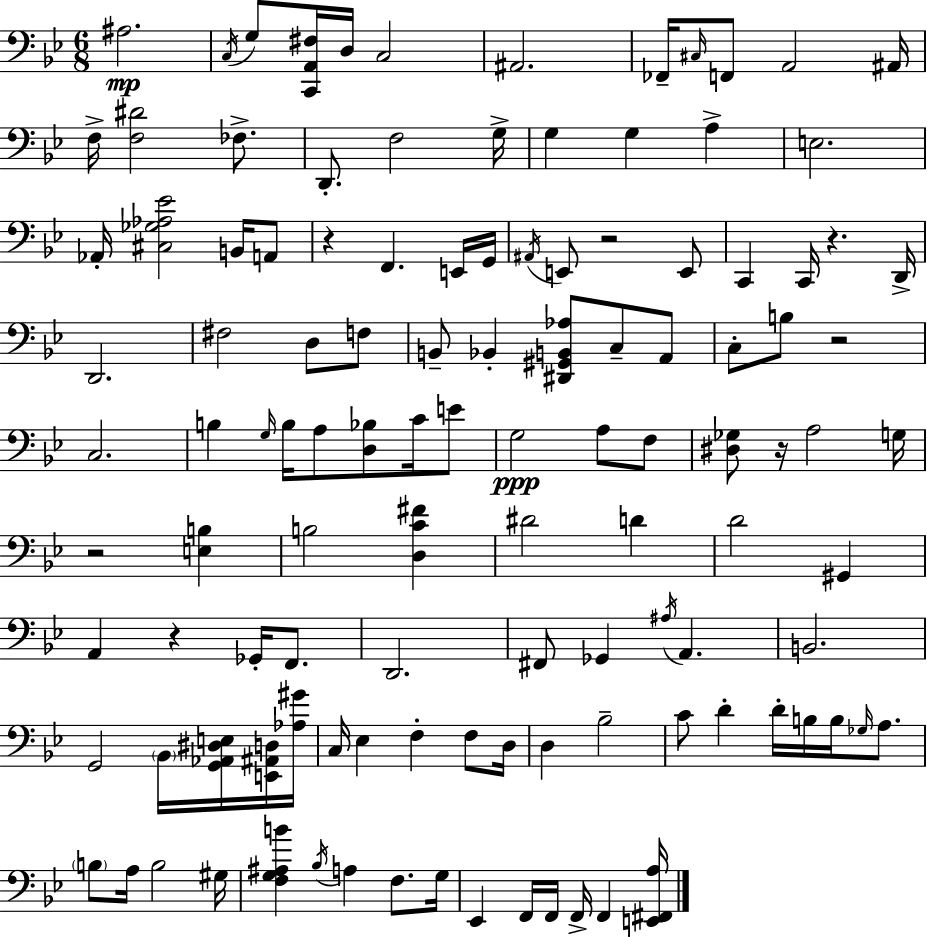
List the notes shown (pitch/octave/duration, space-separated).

A#3/h. {C3/s} G3/e [C2,A2,F#3]/s D3/s C3/h A#2/h. Fb2/s {C#3/s} F2/e A2/h A#2/s F3/s [F3,D#4]/h Fb3/e. D2/e. F3/h G3/s G3/q G3/q A3/q E3/h. Ab2/s [C#3,Gb3,Ab3,Eb4]/h B2/s A2/e R/q F2/q. E2/s G2/s {A#2/s} E2/e R/h E2/e C2/q C2/s R/q. D2/s D2/h. F#3/h D3/e F3/e B2/e Bb2/q [D#2,G#2,B2,Ab3]/e C3/e A2/e C3/e B3/e R/h C3/h. B3/q {G3/s} B3/s A3/e [D3,Bb3]/e C4/s E4/e G3/h A3/e F3/e [D#3,Gb3]/e R/s A3/h G3/s R/h [E3,B3]/q B3/h [D3,C4,F#4]/q D#4/h D4/q D4/h G#2/q A2/q R/q Gb2/s F2/e. D2/h. F#2/e Gb2/q {A#3/s} A2/q. B2/h. G2/h Bb2/s [G2,Ab2,D#3,E3]/s [E2,A#2,D3]/s [Ab3,G#4]/s C3/s Eb3/q F3/q F3/e D3/s D3/q Bb3/h C4/e D4/q D4/s B3/s B3/s {Gb3/s} A3/e. B3/e A3/s B3/h G#3/s [F3,G3,A#3,B4]/q {Bb3/s} A3/q F3/e. G3/s Eb2/q F2/s F2/s F2/s F2/q [E2,F#2,A3]/s